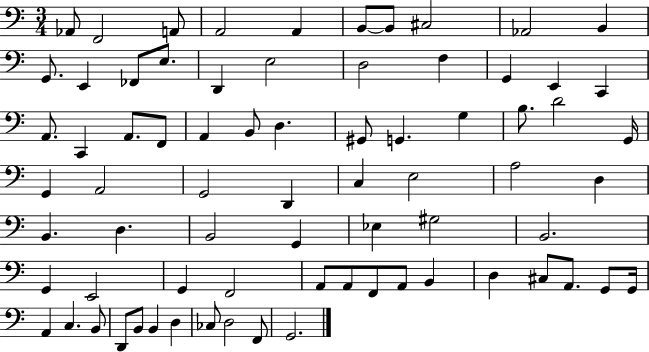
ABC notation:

X:1
T:
M:3/4
L:1/8
K:C clef=bass
_A,, F,,4 =A,, | A,,4 A,,2 | B,,- B,, ^C,4 | _A,,4 B,,2 |
G,,3/2 E,,2 _F,, E,3/2 | D,,2 E,4 | D,4 F,2 | G,,2 E,,2 C,,2 |
A,,3/2 C,,2 A,,3/2 F,, | A,,2 B,, D,3 | ^G,, =G,,3 =G,2 | B,3/2 D4 G,,/2 |
G,,2 A,,4 | G,,4 D,,2 | C,2 E,4 | A,4 D,2 |
B,,3 D,3 | B,,4 G,,2 | _E,2 ^G,4 | B,,6 |
G,,2 E,,4 | G,,2 F,,4 | A,, A,, F,, A,, B,,2 | D,2 ^C, A,,3/2 G,, G,,/2 |
A,,2 C,3 B,, | D,, B,, B,,2 D,2 | _C, D,4 F,, | G,,6 |]